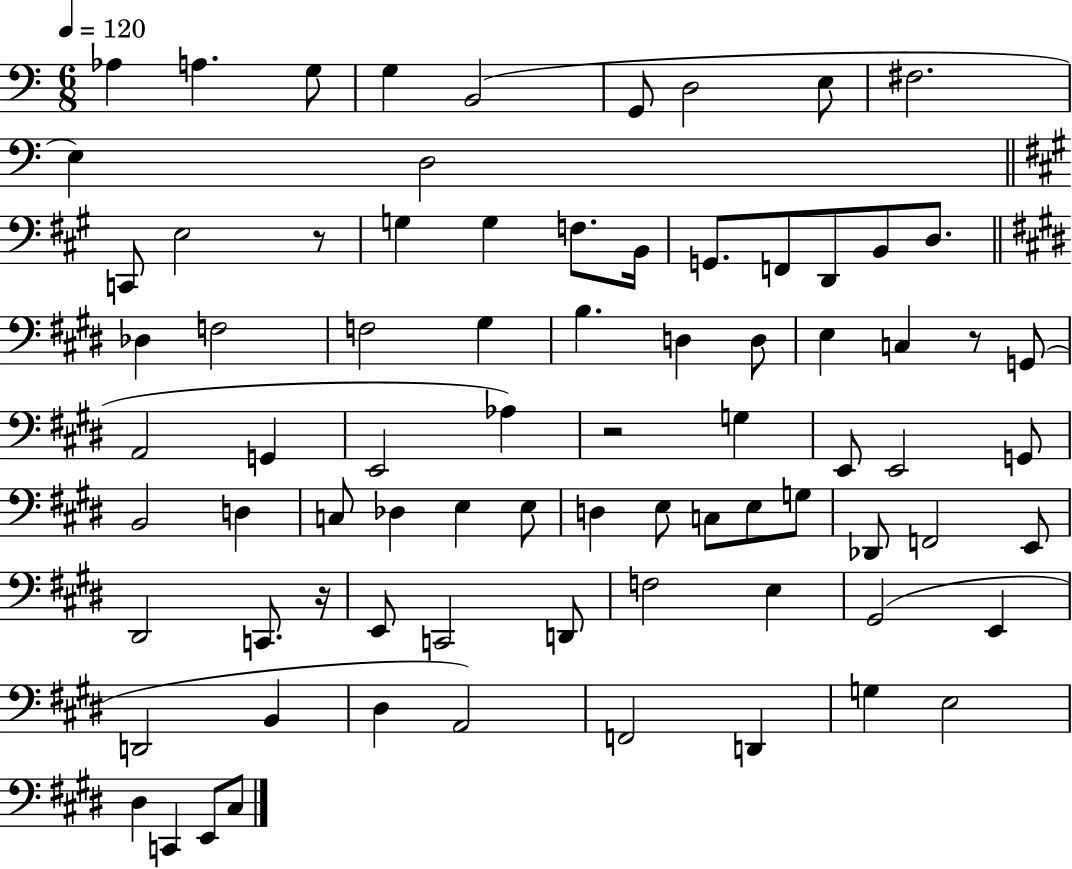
X:1
T:
M:6/8
L:1/8
Q:1/4=120
K:C clef=bass
_A,2 =A,3 G, | G,2 (B,,4 | G,, D,4 E, | ^F,6 |
E,2) D,4 ||
K:A clef=bass
=C,, E,4 z | =G,2 =G,2 =F,3/2 B,,/2 | =G,,3/2 =F,, D,, B,, D,3/2 ||
K:E clef=bass
_D,2 =F,4 | =F,4 G,2 | B,3 =D,2 =D, | E,2 =C,2 z (=G,, |
A,,4 =G,,2 | E,,4 _A,2) | z4 =G,2 | E,, E,,4 =G,, |
B,,4 =D,2 | =C, _D,2 E,2 E, | =D,2 E, =C, E, =G, | _D,, =F,,4 E,, |
D,,4 =C,,3/2 z/2 | E,, =C,,4 =D,, | =F,4 E,2 | (G,,4 E,,2 |
=D,,4 B,,2 | D,2 A,,4) | =F,,4 =D,,2 | =G,2 E,4 |
D,2 =C,,2 E,, ^C, |]